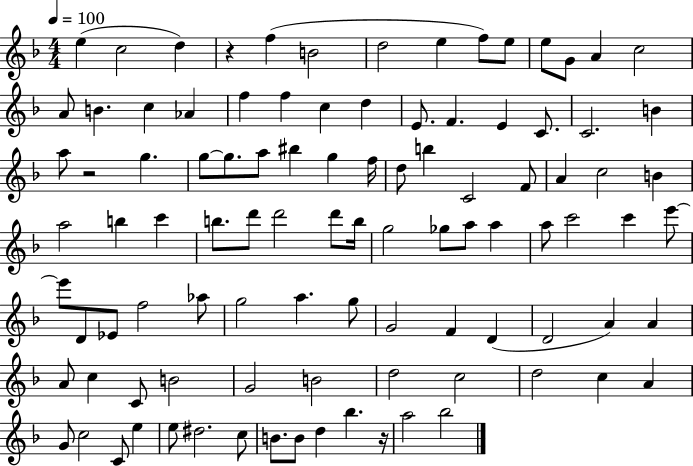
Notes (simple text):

E5/q C5/h D5/q R/q F5/q B4/h D5/h E5/q F5/e E5/e E5/e G4/e A4/q C5/h A4/e B4/q. C5/q Ab4/q F5/q F5/q C5/q D5/q E4/e. F4/q. E4/q C4/e. C4/h. B4/q A5/e R/h G5/q. G5/e G5/e. A5/e B#5/q G5/q F5/s D5/e B5/q C4/h F4/e A4/q C5/h B4/q A5/h B5/q C6/q B5/e. D6/e D6/h D6/e B5/s G5/h Gb5/e A5/e A5/q A5/e C6/h C6/q E6/e E6/e D4/e Eb4/e F5/h Ab5/e G5/h A5/q. G5/e G4/h F4/q D4/q D4/h A4/q A4/q A4/e C5/q C4/e B4/h G4/h B4/h D5/h C5/h D5/h C5/q A4/q G4/e C5/h C4/e E5/q E5/e D#5/h. C5/e B4/e. B4/e D5/q Bb5/q. R/s A5/h Bb5/h